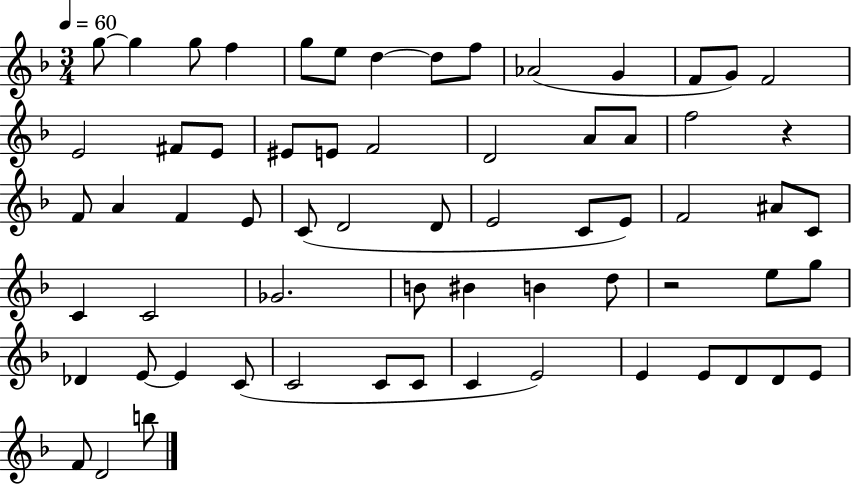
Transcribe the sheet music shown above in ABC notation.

X:1
T:
M:3/4
L:1/8
Q:1/4=60
K:F
g- g2 g f2 | g e d2- d f | (_A4 G2 | F G) F4 |
E4 ^F E | ^E =E F4 | D4 A A | f4 z2 |
F A2 F2 E | (C D4 D | E4 C E) | F4 ^A C |
C2 C4 | _G6 | =B ^B2 =B2 d | z4 e g |
_D2 E- E2 (C | C4 C C | C2 E4) | E2 E D D E |
F D4 =b |]